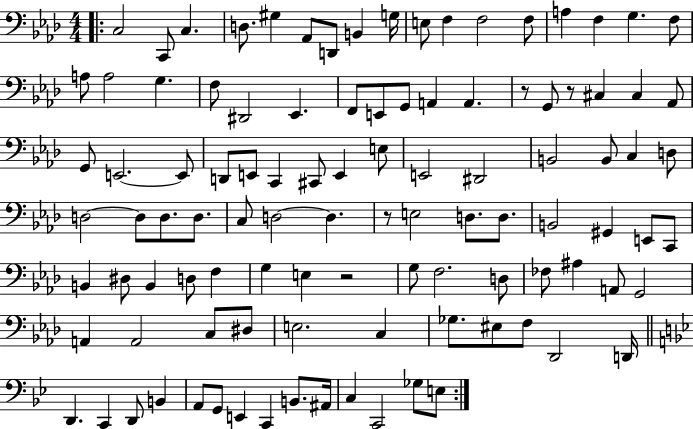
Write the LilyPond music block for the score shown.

{
  \clef bass
  \numericTimeSignature
  \time 4/4
  \key aes \major
  \repeat volta 2 { \bar ".|:" c2 c,8 c4. | d8. gis4 aes,8 d,8 b,4 g16 | e8 f4 f2 f8 | a4 f4 g4. f8 | \break a8 a2 g4. | f8 dis,2 ees,4. | f,8 e,8 g,8 a,4 a,4. | r8 g,8 r8 cis4 cis4 aes,8 | \break g,8 e,2.~ e,8 | d,8 e,8 c,4 cis,8 e,4 e8 | e,2 dis,2 | b,2 b,8 c4 d8 | \break d2~ d8 d8. d8. | c8 d2~ d4. | r8 e2 d8. d8. | b,2 gis,4 e,8 c,8 | \break b,4 dis8 b,4 d8 f4 | g4 e4 r2 | g8 f2. d8 | fes8 ais4 a,8 g,2 | \break a,4 a,2 c8 dis8 | e2. c4 | ges8. eis8 f8 des,2 d,16 | \bar "||" \break \key bes \major d,4. c,4 d,8 b,4 | a,8 g,8 e,4 c,4 b,8. ais,16 | c4 c,2 ges8 e8 | }
}